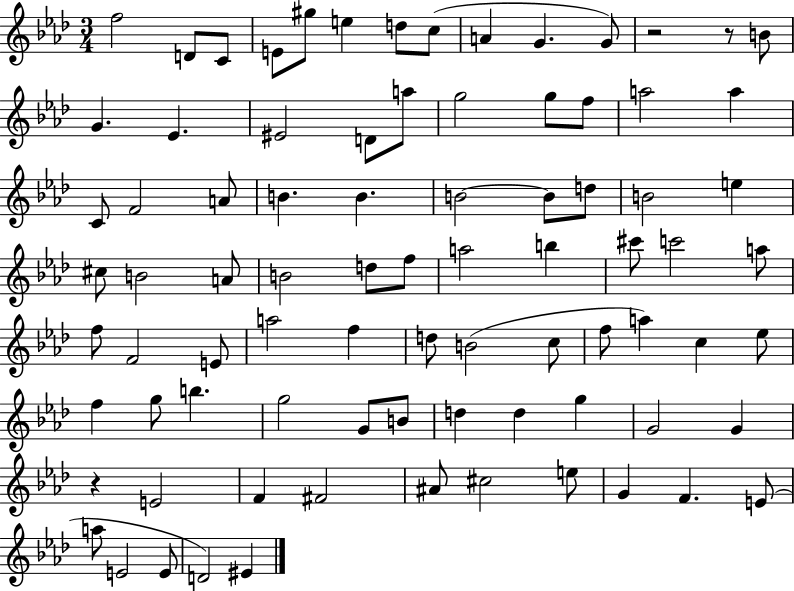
F5/h D4/e C4/e E4/e G#5/e E5/q D5/e C5/e A4/q G4/q. G4/e R/h R/e B4/e G4/q. Eb4/q. E#4/h D4/e A5/e G5/h G5/e F5/e A5/h A5/q C4/e F4/h A4/e B4/q. B4/q. B4/h B4/e D5/e B4/h E5/q C#5/e B4/h A4/e B4/h D5/e F5/e A5/h B5/q C#6/e C6/h A5/e F5/e F4/h E4/e A5/h F5/q D5/e B4/h C5/e F5/e A5/q C5/q Eb5/e F5/q G5/e B5/q. G5/h G4/e B4/e D5/q D5/q G5/q G4/h G4/q R/q E4/h F4/q F#4/h A#4/e C#5/h E5/e G4/q F4/q. E4/e A5/e E4/h E4/e D4/h E#4/q